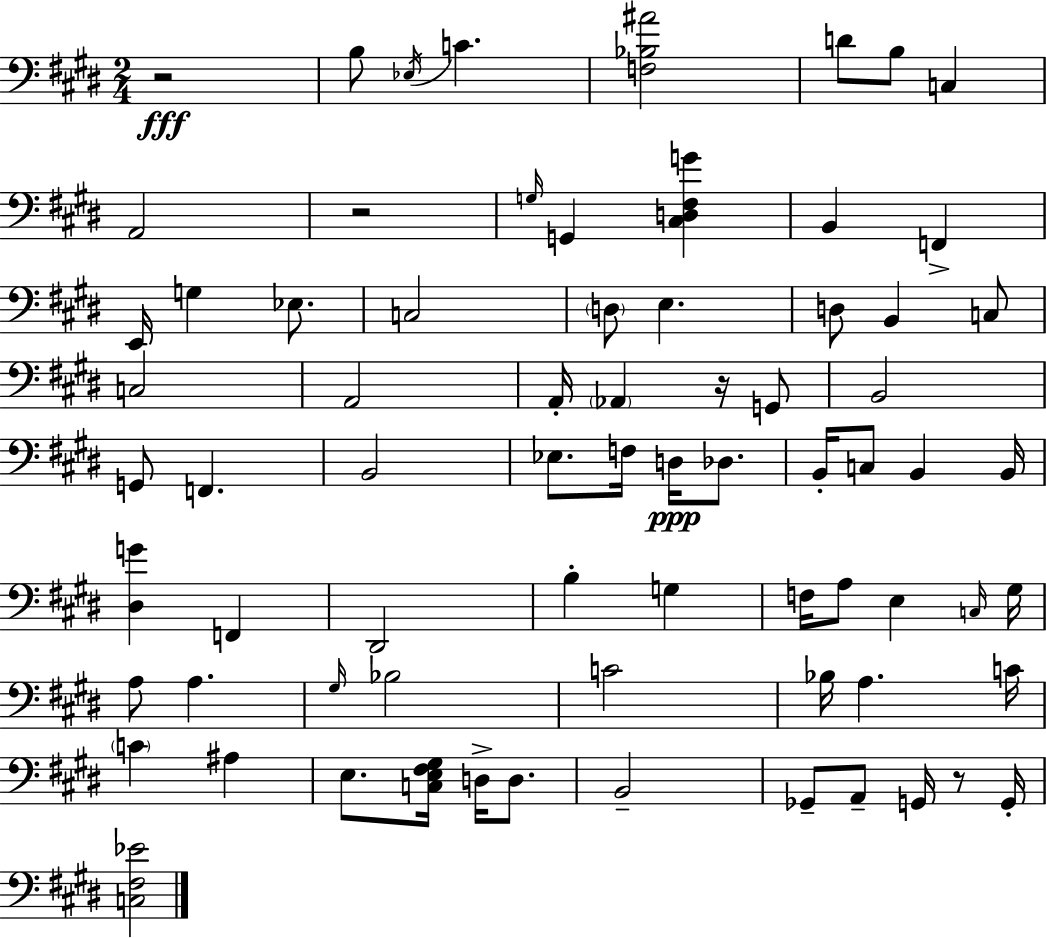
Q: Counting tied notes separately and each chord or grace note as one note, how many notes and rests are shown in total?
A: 73